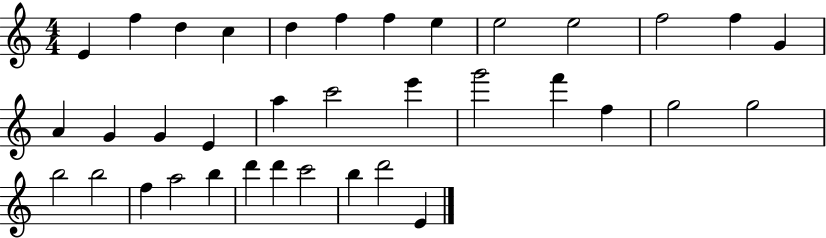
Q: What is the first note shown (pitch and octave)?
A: E4